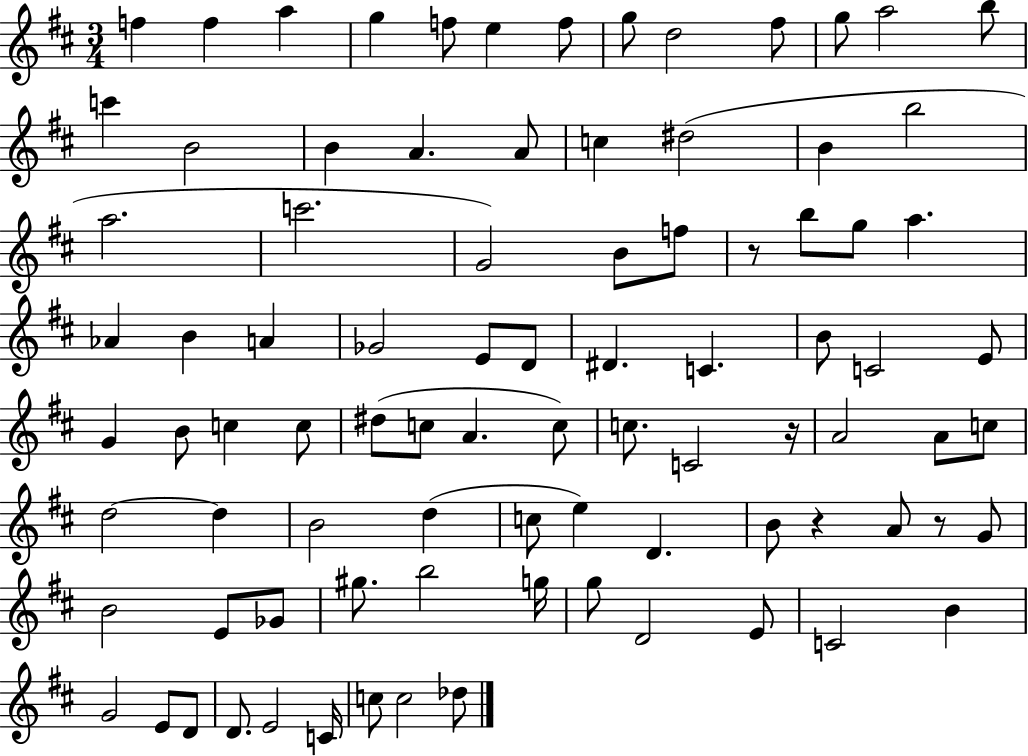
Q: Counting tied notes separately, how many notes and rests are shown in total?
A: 88